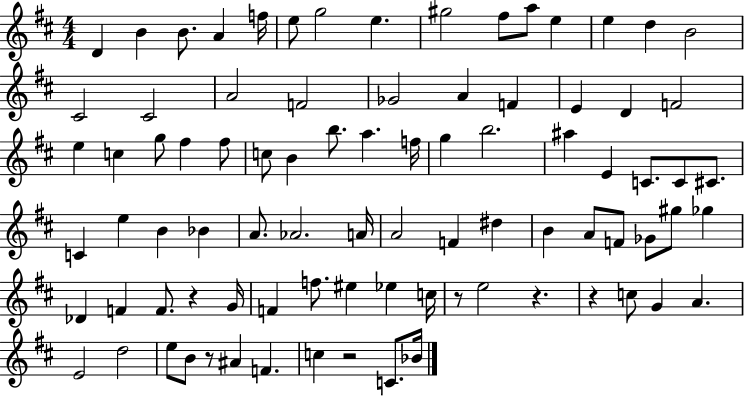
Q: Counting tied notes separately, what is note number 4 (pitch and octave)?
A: A4